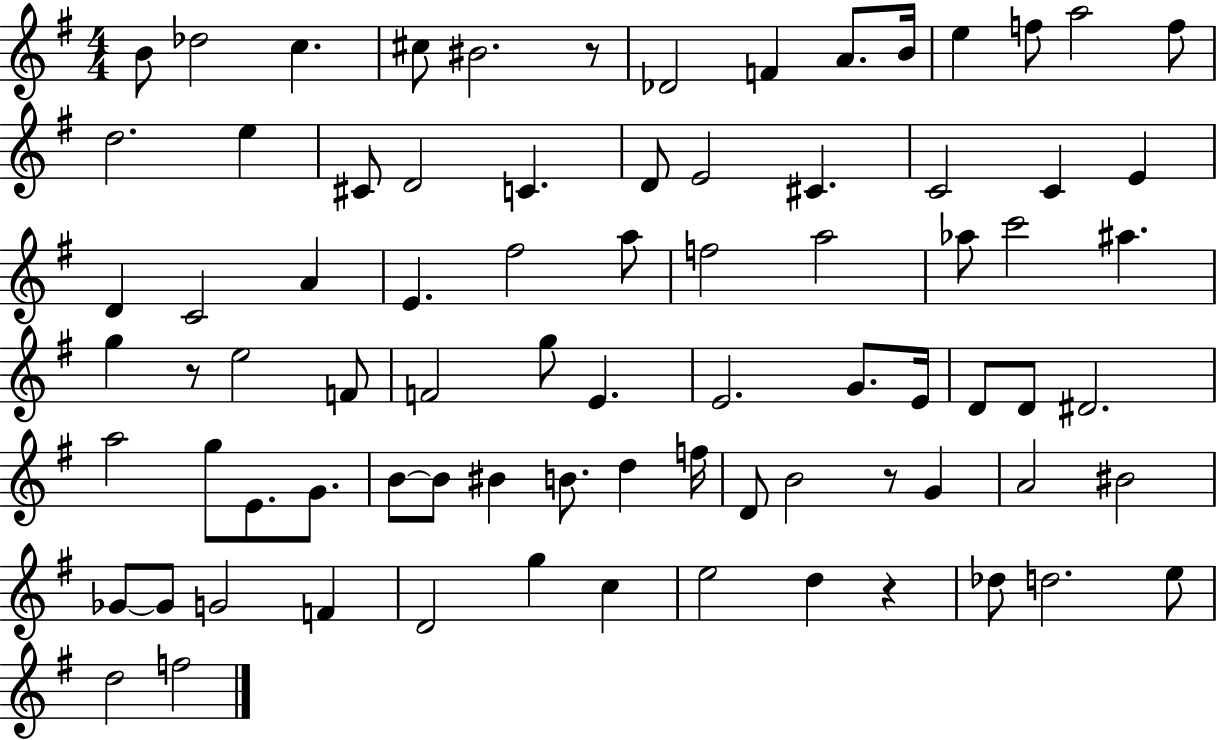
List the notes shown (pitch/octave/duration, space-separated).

B4/e Db5/h C5/q. C#5/e B#4/h. R/e Db4/h F4/q A4/e. B4/s E5/q F5/e A5/h F5/e D5/h. E5/q C#4/e D4/h C4/q. D4/e E4/h C#4/q. C4/h C4/q E4/q D4/q C4/h A4/q E4/q. F#5/h A5/e F5/h A5/h Ab5/e C6/h A#5/q. G5/q R/e E5/h F4/e F4/h G5/e E4/q. E4/h. G4/e. E4/s D4/e D4/e D#4/h. A5/h G5/e E4/e. G4/e. B4/e B4/e B#4/q B4/e. D5/q F5/s D4/e B4/h R/e G4/q A4/h B#4/h Gb4/e Gb4/e G4/h F4/q D4/h G5/q C5/q E5/h D5/q R/q Db5/e D5/h. E5/e D5/h F5/h